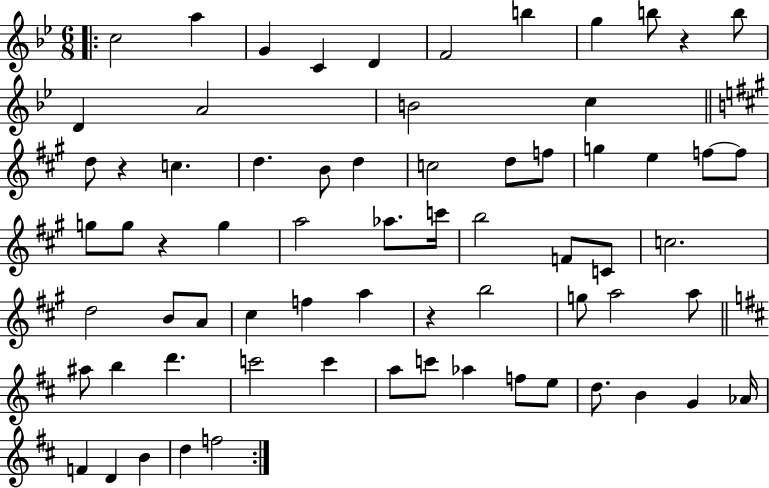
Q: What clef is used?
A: treble